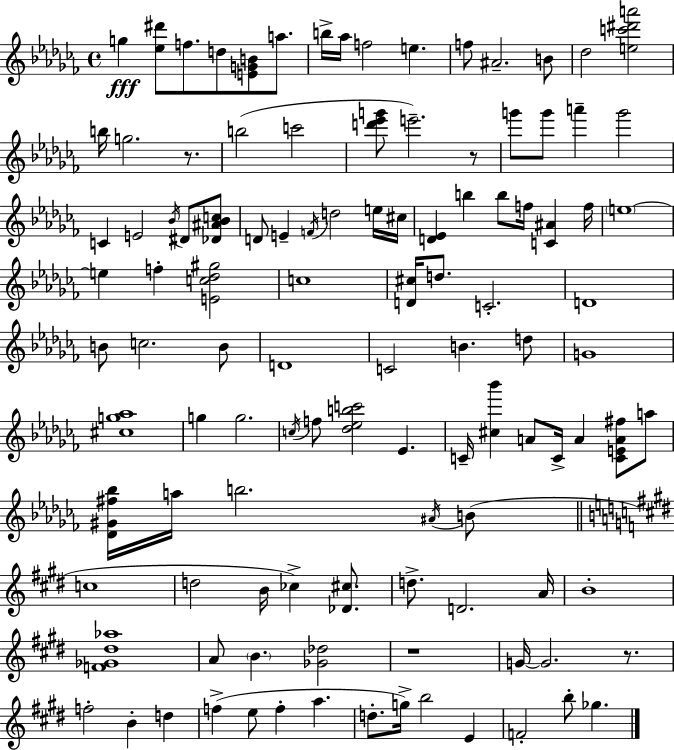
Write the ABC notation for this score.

X:1
T:
M:C
L:1/8
K:Abm
!fff!=g2 [e^d'] =f3/2 =d [=E=G=B] =a3/2 | !accent!=b/2 a/2 =f4 =e3 | =f !tenuto!^A6 =B | d4 [=e=c'^d'=a']4 |
=b/2 =g6 z3/2 | (=b4 =c'4 | [=d'e'=g'] !tenuto!=e'6) z | =g' =g' !tenuto!=a'2 =g'4 |
=C2 =E4 {/B/2} ^D [_D^AB=c] | =D !tenuto!=E2 {/=F/2} =d4 =e/2 ^c/2 | [=DE]2 =b2 =b =f/2 [=C^A]2 =f/2 | =e8- |
=e2 .=f2 [=E=cd^g]4 | =c8 | [=D^c]/2 =d3/2 .=C6 | =D8 |
=B =c6 =B | =D8 | =C4 =B3 =d | =G8 |
[^c=ga]8 | =g2 =g6 | {/=c/2} =f [de=b=c']4 E3 | !tenuto!=C/2 [^cb']2 =A !accent!=C/2 =A2 [=C=E=A^f] =a |
[D^G^fb]/2 =a/2 =b6 {/^A/2} (=B ||
K:E
=c8 | =d4 B/2 !accent!_c2) [_D^c]3/2 | !accent!=d3/2 =D6 A/2 | .B8 |
[=F_Gd_a]8 | A B3 [_G_d]4 | z8 | =G/2- =G6 z3/2 |
.=f4 .B2 =d2 | (!accent!=f2 e .=f2 a3 | .=d3/2 !accent!=g/2) b4 E2 | .=F4 .b _g3 |]